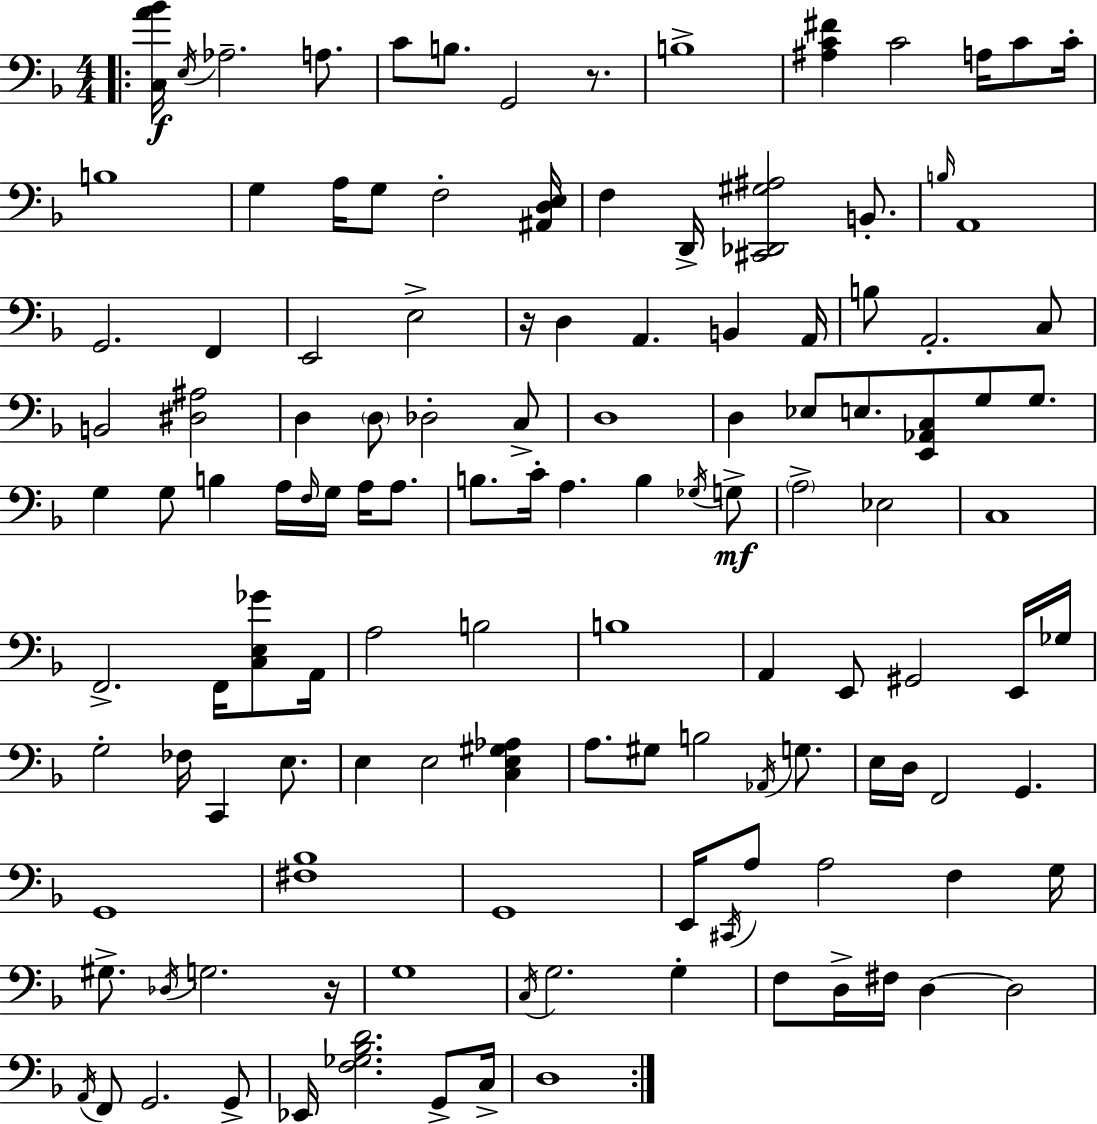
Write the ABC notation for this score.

X:1
T:
M:4/4
L:1/8
K:Dm clef=bass
|: !f![C,AB]/2 {/E,/2} !tenuto!_A,6 =A,3/2 | C =B,3/2 G,,4 z3/2 | !accent!=B,8 | [^A,C^F]2 C4 =A,/2 C .C/2 |
=B,8 | G,2 A,/2 G, .F,4 [^A,,D,E,]/2 | F,2 !accent!D,,/2 [^C,,_D,,^G,^A,]4 .=B,,3/2 | {=B,/2} A,,8 |
G,,6 F,,2 | E,,4 !accent!E,4 | z/2 D,2 A,,3 =B,,2 A,,/2 | =B, .A,,6 C, |
=B,,4 [^D,^A,]4 | D,2 D, ._D,4 !accent!C, | D,8 | D,2 _E, =E,3/2 [=E,,_A,,C,] G, G,3/2 |
G,2 G, =B,2 A,/2 {F,/2} G,/2 A,/2 A,3/2 | =B,3/2 .C/2 A,3 =B,2 {/_G,/2} !mf!!accent!=G, | !accent!A,4 _E,4 | C,8 |
!accent!F,,6 F,,/2 [C,E,_G] A,,/2 | A,4 =B,4 | =B,8 | A,,2 E,, ^G,,4 E,,/2 _G,/2 |
.G,4 _F,/2 C,,2 E,3/2 | E,2 E,4 [C,E,^G,_A,]2 | A,3/2 ^G, =B,4 {/_A,,/2} =G,3/2 | E,/2 D,/2 F,,4 G,,3 |
G,,8 | [^F,B,]8 | G,,8 | E,,/2 {/^C,,/2} A, A,4 F,2 G,/2 |
!accent!^G,3/2 {/_D,/2} =G,6 z/2 | G,8 | {/C,/2} G,6 .G,2 | F, !accent!D,/2 ^F,/2 D,2- D,4 |
{/A,,/2} F,, G,,6 !accent!G,, | _E,,/2 [F,_G,B,D]6 !accent!=G,, !accent!C,/2 | D,8 :|